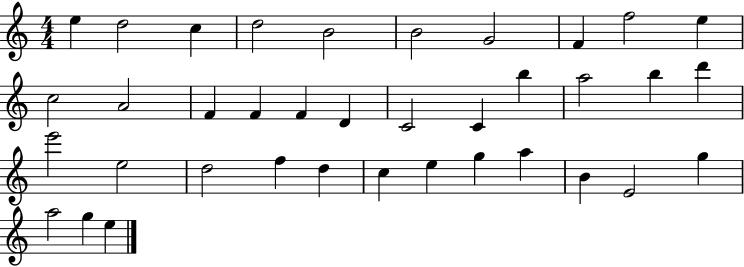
E5/q D5/h C5/q D5/h B4/h B4/h G4/h F4/q F5/h E5/q C5/h A4/h F4/q F4/q F4/q D4/q C4/h C4/q B5/q A5/h B5/q D6/q E6/h E5/h D5/h F5/q D5/q C5/q E5/q G5/q A5/q B4/q E4/h G5/q A5/h G5/q E5/q